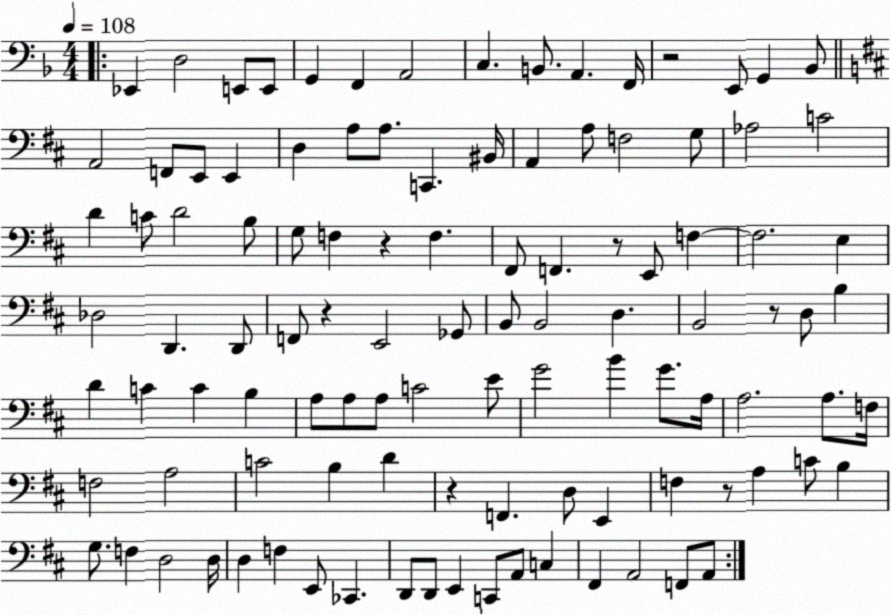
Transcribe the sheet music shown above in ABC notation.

X:1
T:
M:4/4
L:1/8
Q:1/4=108
K:F clef=bass
|: _E,,2 D,4 =E,, =E,, | G,,2 F,,2 A,,4 | C,3 =B,,3/2 A,,3 F,,/2 | z4 E,, G,,2 B,, ||
K:D clef=bass
A,,4 =F,, E,, E,,2 | D,2 A, A,3/2 =C,,3 ^B,,/2 | A,,2 A, =F,4 G, | _A,4 =C4 |
D2 =C D4 B, | G, =F,2 z2 =F,3 | F,, =F,,3 z E,, =F,2- | =F,6 E,2 |
_D,4 =D,,3 =D,, | =F,, z2 E,,4 _G,, | B,, B,,4 D,3 | B,,4 z D, B,2 |
D2 =C2 =C2 B,2 | A, A, A, =C4 E | G4 B2 G3/2 A,/2 | A,6 A,3/2 =F,/2 |
=F,4 A,4 | =C4 B,2 D2 | z2 =F,,3 D, E,,2 | =F,2 z A,2 =C B,2 |
G,3/2 =F,2 D,4 D,/2 | D,2 =F,2 E,, _C,,3 | D,, D,, E,,2 =C,, A,, =C,2 | F,,2 A,,4 =F,, A,, :|